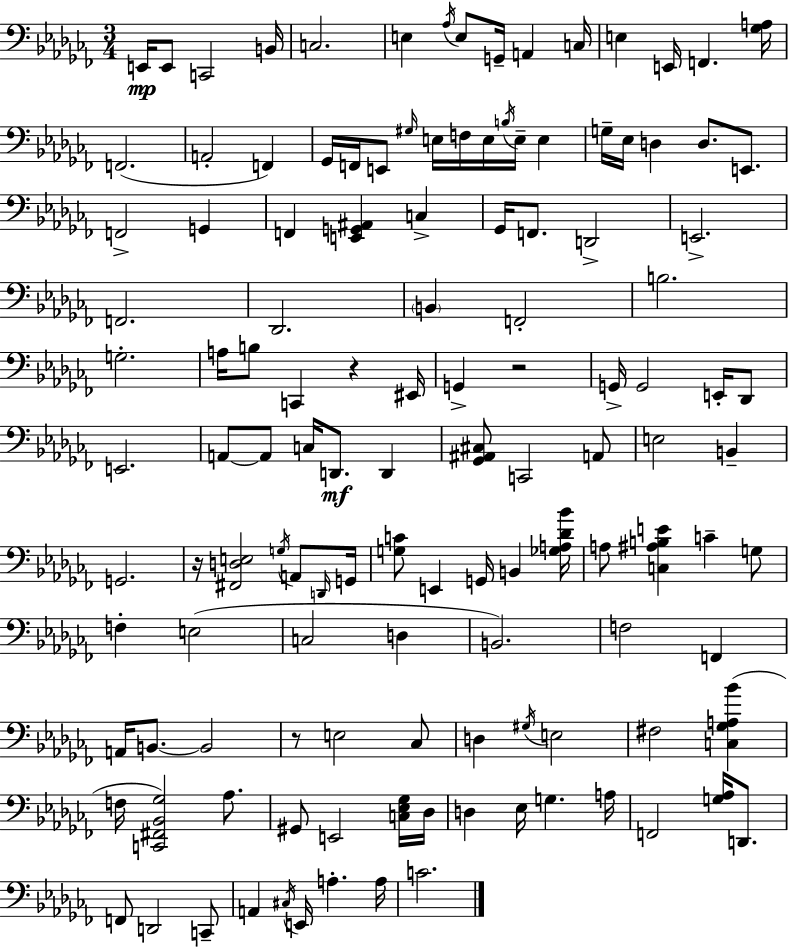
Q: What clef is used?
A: bass